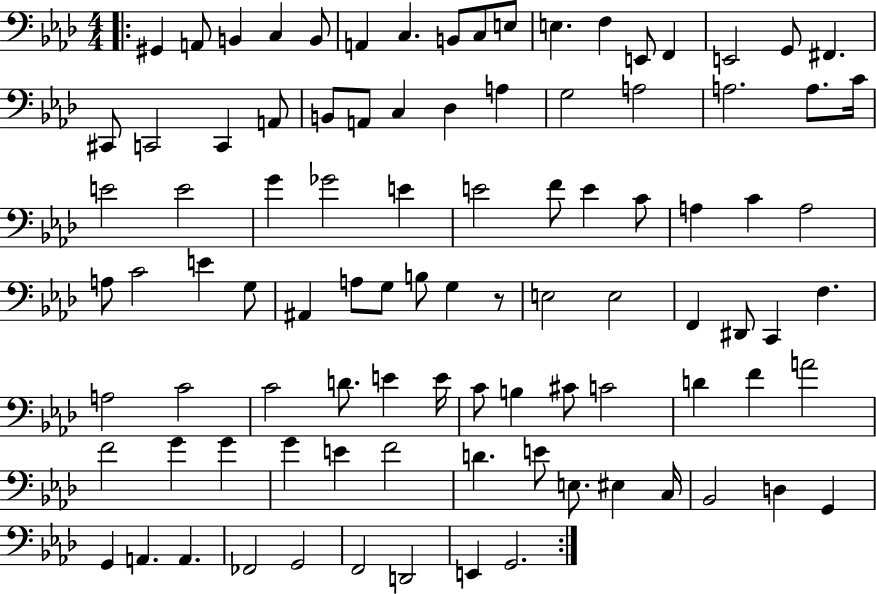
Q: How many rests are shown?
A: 1